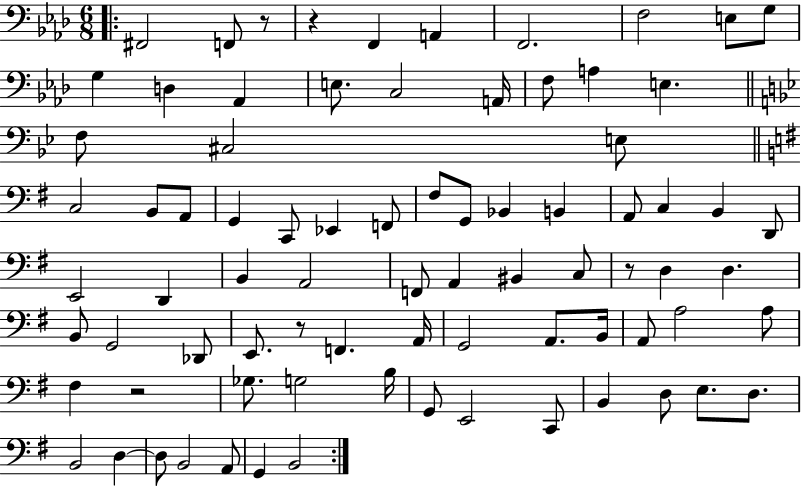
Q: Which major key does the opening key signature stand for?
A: Ab major